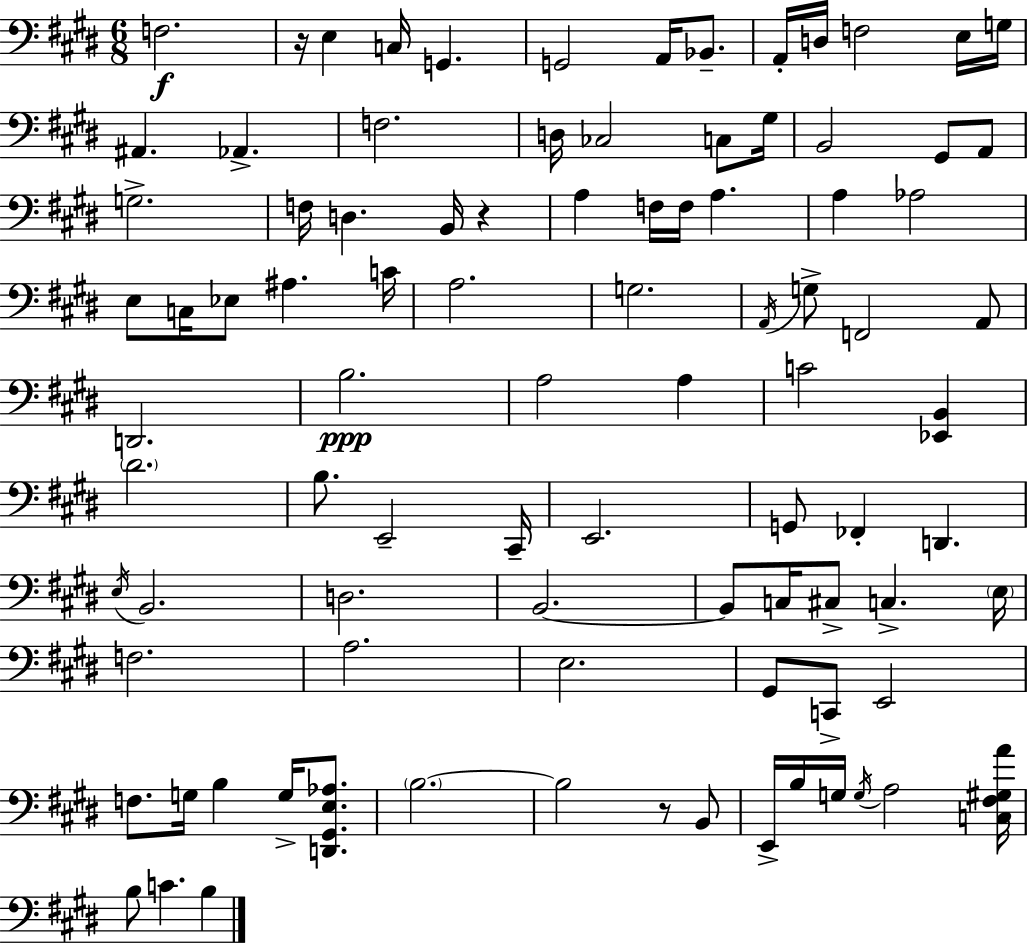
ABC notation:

X:1
T:
M:6/8
L:1/8
K:E clef=bass
!f!=F,6 | z/2 E,2 =C,/2 =G,,3 | =G,,4 A,,/2 !tenuto!_B,,3/2 | .A,,/2 =D,/2 =F,4 E,/2 =G,/2 |
^A,,3 !accent!_A,,3 | =F,6 | =D,/2 _C,4 =C, G,/2 | B,,4 G,, A,, |
!accent!=G,6 | =F,/2 =D,3 B,,/2 z2 | A,2 =F,/2 =F,/2 A,3 | A,2 _A,4 |
E, =C,/2 _E, ^A,3 =C/2 | A,6 | =G,6 | {/A,,/2} !accent!=G, =F,,4 A,, |
=D,,6 | !ppp!B,6 | A,4 A,2 | =C4 [_E,,B,,]2 |
D6 | B,3/2 !tenuto!E,,4 !tenuto!C,,/2 | E,,6 | =G,, ._F,,2 =D,,3 |
{/E,/2} B,,6 | =D,6 | B,,6- | B,, =C,/2 !accent!^C, !accent!=C,3 E,/2 |
=F,6 | A,6 | E,6 | G,, !accent!=C,, E,,4 |
=F,3/2 =G,/2 B,2 !accent!=G,/2 [=D,,^G,,E,_A,]3/2 | B,6- | B,4 z B,, | !accent!E,,/2 B,/2 =G,/2 {/=G,/2} A,4 [=C,F,^G,A]/2 |
B, =C3 B,2 |]